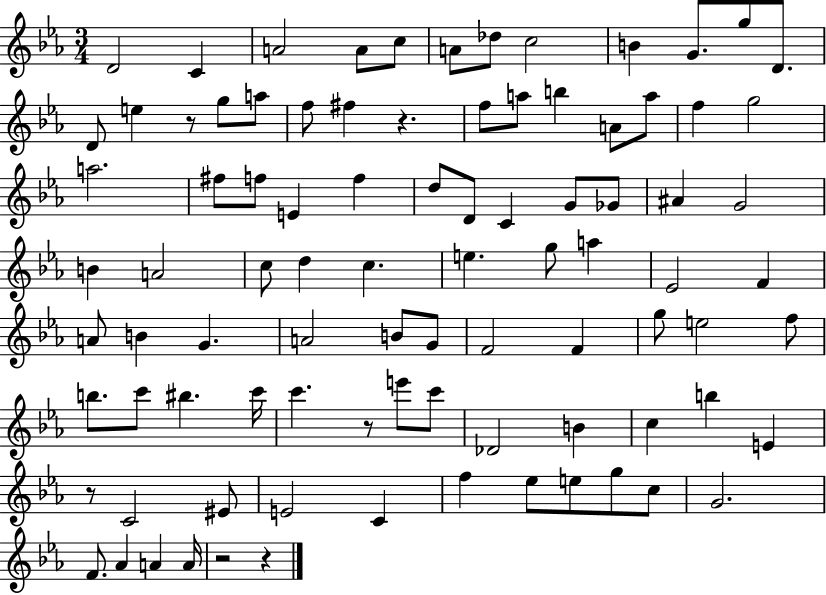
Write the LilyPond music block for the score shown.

{
  \clef treble
  \numericTimeSignature
  \time 3/4
  \key ees \major
  d'2 c'4 | a'2 a'8 c''8 | a'8 des''8 c''2 | b'4 g'8. g''8 d'8. | \break d'8 e''4 r8 g''8 a''8 | f''8 fis''4 r4. | f''8 a''8 b''4 a'8 a''8 | f''4 g''2 | \break a''2. | fis''8 f''8 e'4 f''4 | d''8 d'8 c'4 g'8 ges'8 | ais'4 g'2 | \break b'4 a'2 | c''8 d''4 c''4. | e''4. g''8 a''4 | ees'2 f'4 | \break a'8 b'4 g'4. | a'2 b'8 g'8 | f'2 f'4 | g''8 e''2 f''8 | \break b''8. c'''8 bis''4. c'''16 | c'''4. r8 e'''8 c'''8 | des'2 b'4 | c''4 b''4 e'4 | \break r8 c'2 eis'8 | e'2 c'4 | f''4 ees''8 e''8 g''8 c''8 | g'2. | \break f'8. aes'4 a'4 a'16 | r2 r4 | \bar "|."
}